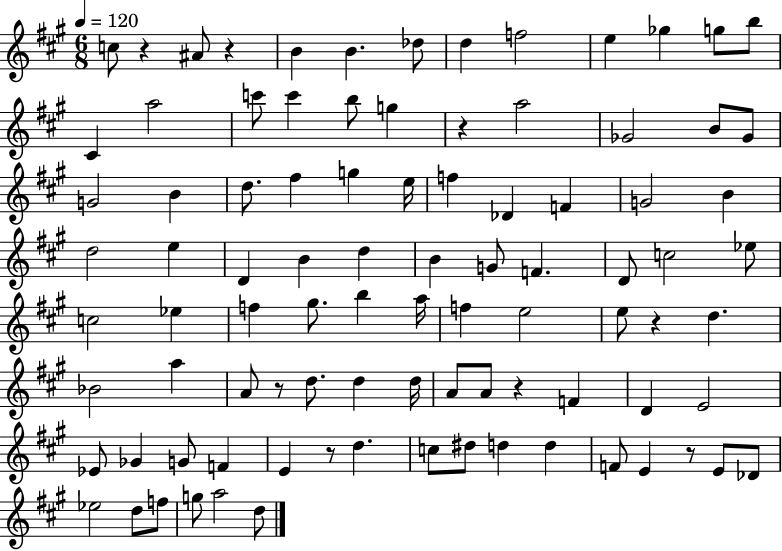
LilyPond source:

{
  \clef treble
  \numericTimeSignature
  \time 6/8
  \key a \major
  \tempo 4 = 120
  c''8 r4 ais'8 r4 | b'4 b'4. des''8 | d''4 f''2 | e''4 ges''4 g''8 b''8 | \break cis'4 a''2 | c'''8 c'''4 b''8 g''4 | r4 a''2 | ges'2 b'8 ges'8 | \break g'2 b'4 | d''8. fis''4 g''4 e''16 | f''4 des'4 f'4 | g'2 b'4 | \break d''2 e''4 | d'4 b'4 d''4 | b'4 g'8 f'4. | d'8 c''2 ees''8 | \break c''2 ees''4 | f''4 gis''8. b''4 a''16 | f''4 e''2 | e''8 r4 d''4. | \break bes'2 a''4 | a'8 r8 d''8. d''4 d''16 | a'8 a'8 r4 f'4 | d'4 e'2 | \break ees'8 ges'4 g'8 f'4 | e'4 r8 d''4. | c''8 dis''8 d''4 d''4 | f'8 e'4 r8 e'8 des'8 | \break ees''2 d''8 f''8 | g''8 a''2 d''8 | \bar "|."
}